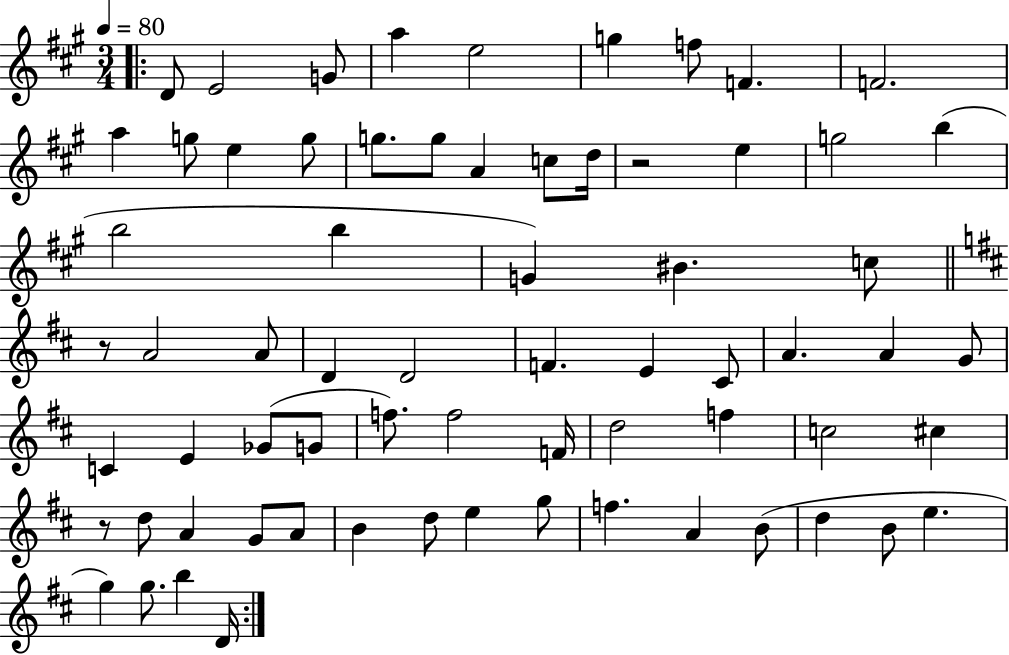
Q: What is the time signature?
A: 3/4